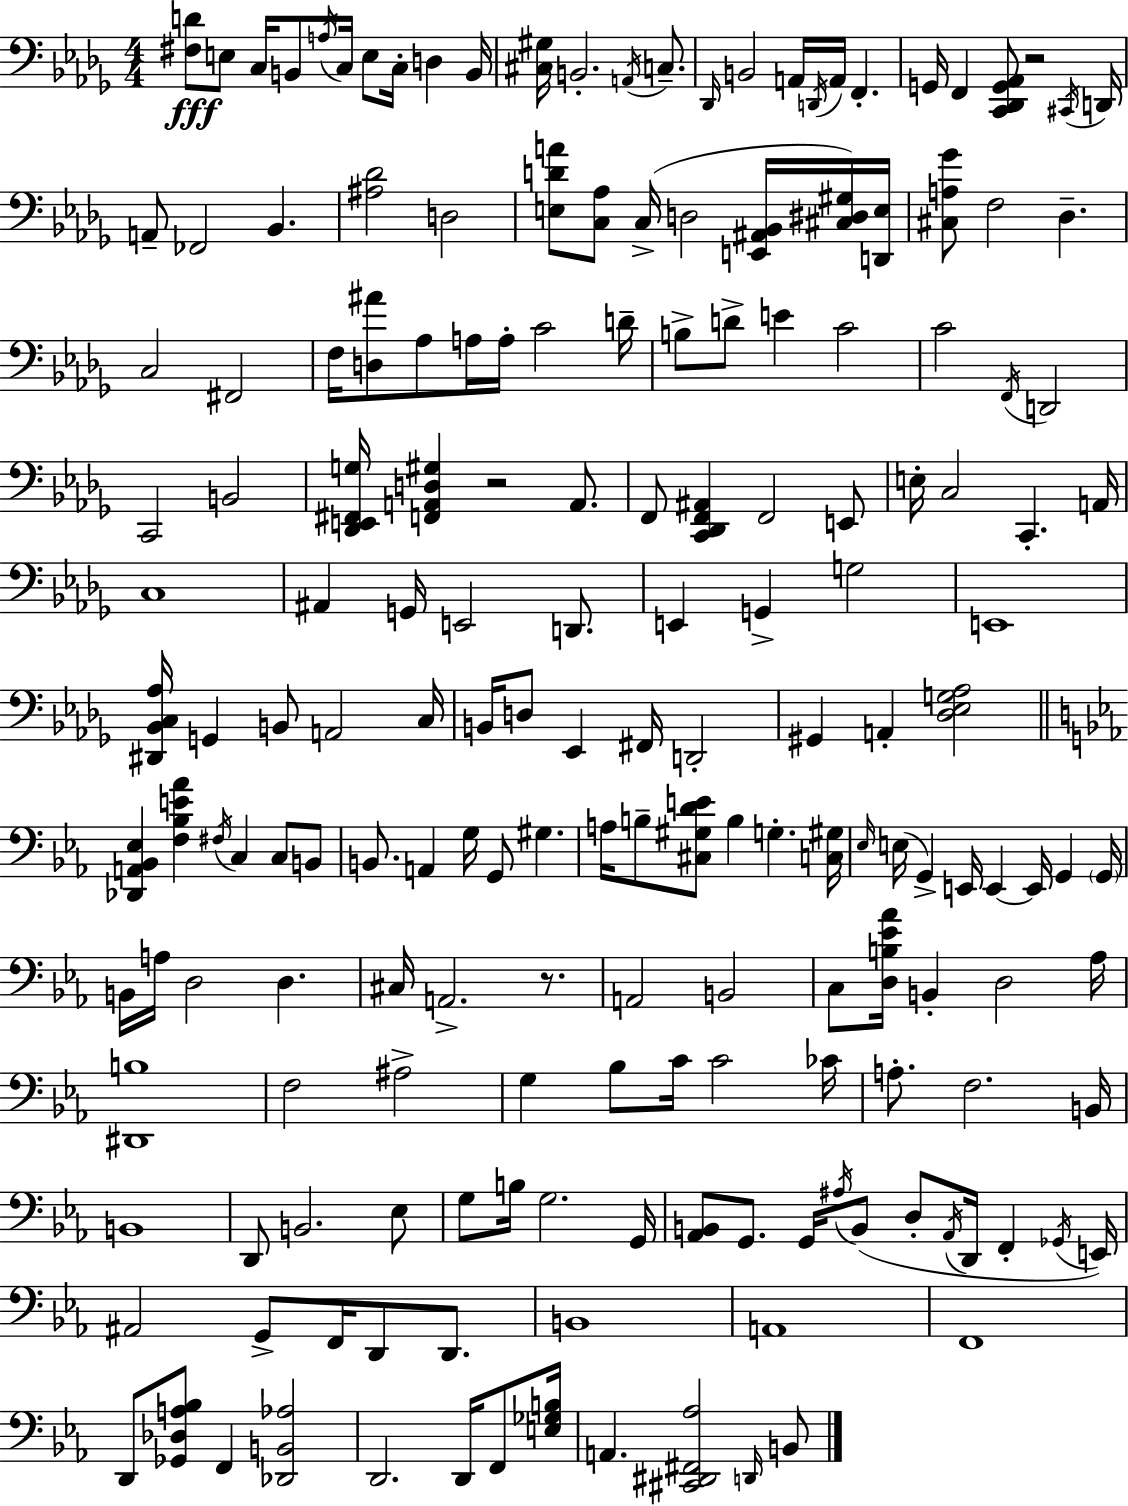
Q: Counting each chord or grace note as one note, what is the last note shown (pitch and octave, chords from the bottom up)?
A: B2